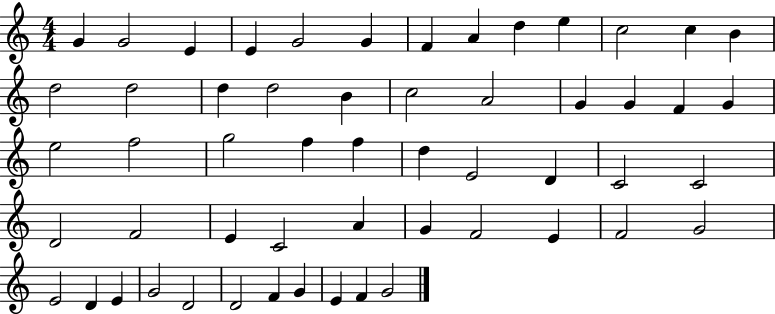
G4/q G4/h E4/q E4/q G4/h G4/q F4/q A4/q D5/q E5/q C5/h C5/q B4/q D5/h D5/h D5/q D5/h B4/q C5/h A4/h G4/q G4/q F4/q G4/q E5/h F5/h G5/h F5/q F5/q D5/q E4/h D4/q C4/h C4/h D4/h F4/h E4/q C4/h A4/q G4/q F4/h E4/q F4/h G4/h E4/h D4/q E4/q G4/h D4/h D4/h F4/q G4/q E4/q F4/q G4/h